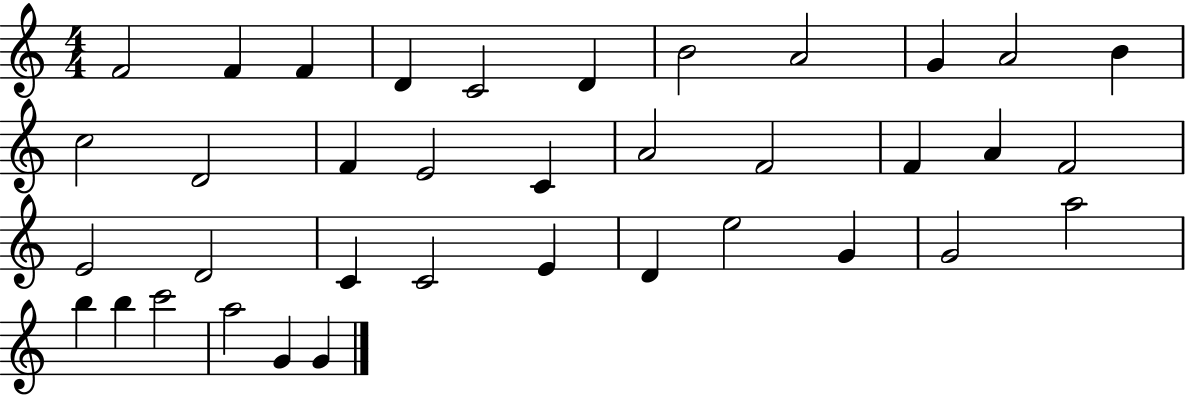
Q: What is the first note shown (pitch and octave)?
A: F4